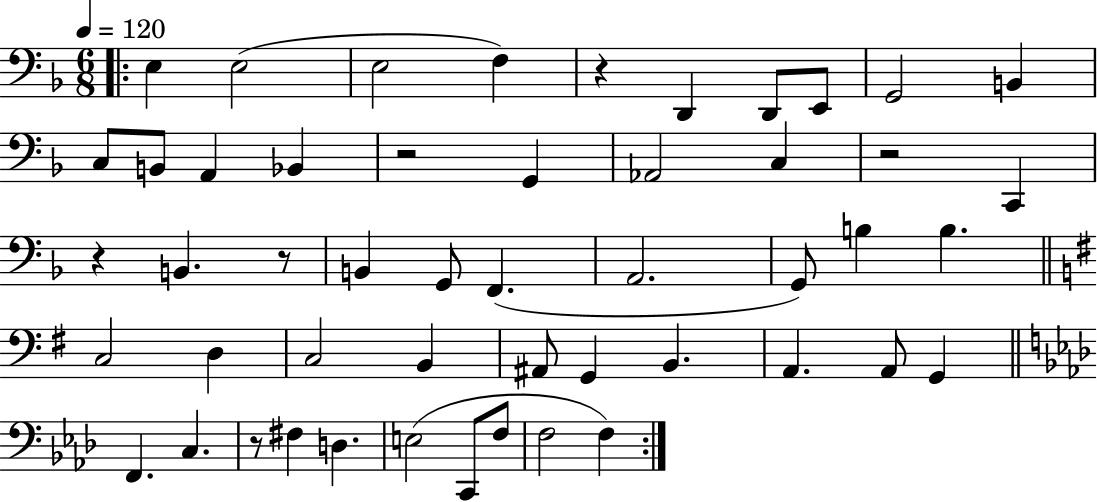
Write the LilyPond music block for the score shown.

{
  \clef bass
  \numericTimeSignature
  \time 6/8
  \key f \major
  \tempo 4 = 120
  \repeat volta 2 { \bar ".|:" e4 e2( | e2 f4) | r4 d,4 d,8 e,8 | g,2 b,4 | \break c8 b,8 a,4 bes,4 | r2 g,4 | aes,2 c4 | r2 c,4 | \break r4 b,4. r8 | b,4 g,8 f,4.( | a,2. | g,8) b4 b4. | \break \bar "||" \break \key g \major c2 d4 | c2 b,4 | ais,8 g,4 b,4. | a,4. a,8 g,4 | \break \bar "||" \break \key aes \major f,4. c4. | r8 fis4 d4. | e2( c,8 f8 | f2 f4) | \break }
}